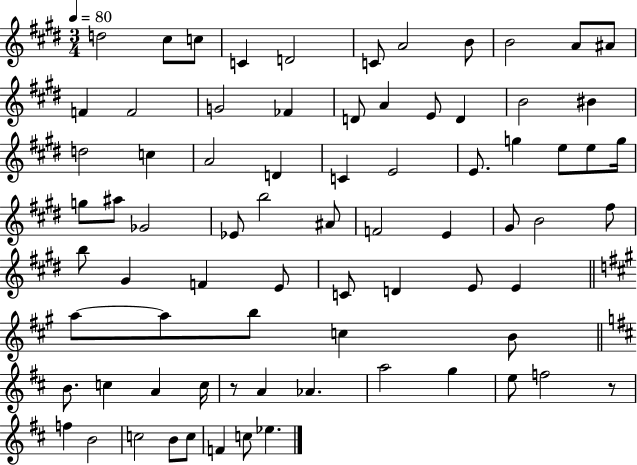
X:1
T:
M:3/4
L:1/8
Q:1/4=80
K:E
=d4 c =c | =C2 =D4 | =C A4 B | B4 A ^A |
=F2 =F4 | =G4 _F2 | =D A2 E =D2 | B4 ^B2 |
=d4 =c2 | A4 =D2 | =C2 E4 | E3/2 =g2 e e =g/2 |
=g ^a _G4 | _E b4 ^A | =F4 E2 | G B4 f |
b G2 =F2 E | =C =D2 E E2 ||
K:A
a- a b =c2 B ||
K:Bm
B3/2 =c2 A2 =c/2 | z A2 _A3 | a4 g2 | e =f4 z |
=f2 B4 | =c4 B =c | =F2 =c _e3 |]